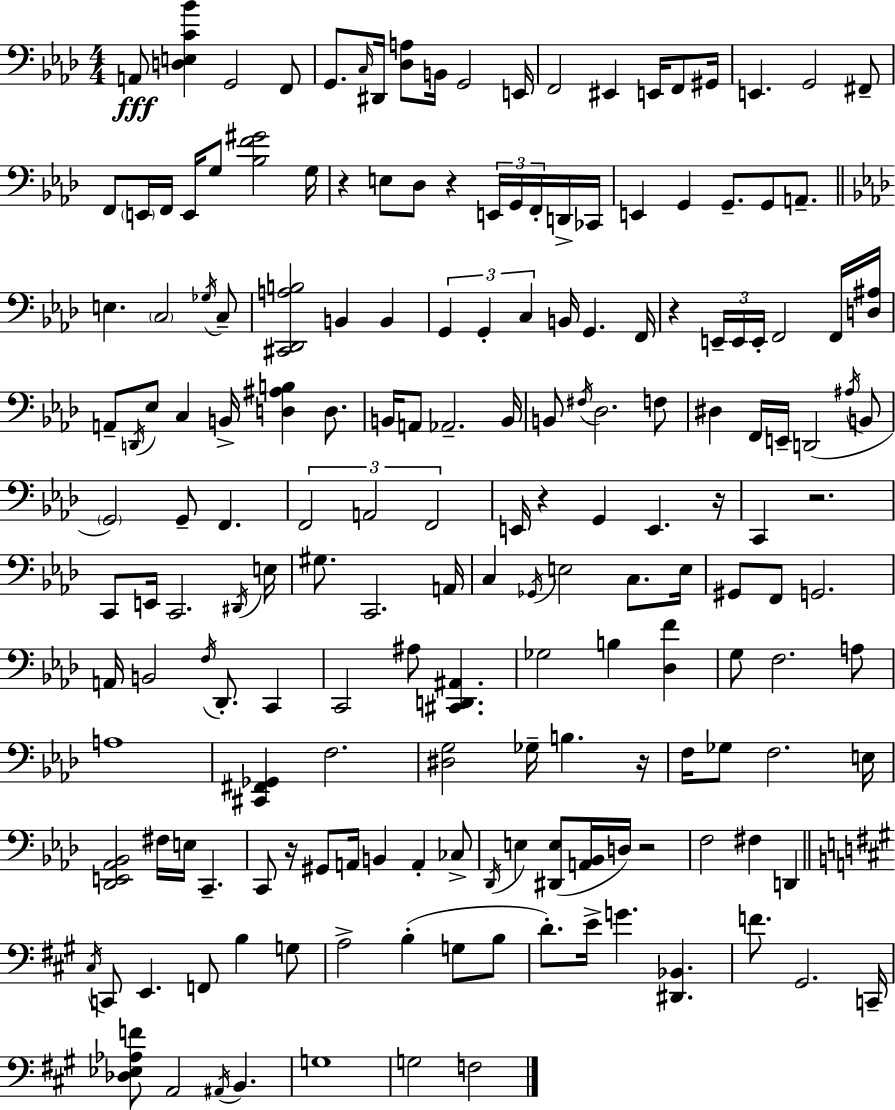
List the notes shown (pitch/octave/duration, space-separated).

A2/e [D3,E3,C4,Bb4]/q G2/h F2/e G2/e. {C3/s} D#2/s [Db3,A3]/e B2/s G2/h E2/s F2/h E#2/q E2/s F2/e G#2/s E2/q. G2/h F#2/e F2/e E2/s F2/s E2/s G3/e [Bb3,F4,G#4]/h G3/s R/q E3/e Db3/e R/q 3(E2/s G2/s F2/s) D2/s Cb2/s E2/q G2/q G2/e. G2/e A2/e. E3/q. C3/h {Gb3/s} C3/e [C#2,Db2,A3,B3]/h B2/q B2/q 3(G2/q G2/q C3/q) B2/s G2/q. F2/s R/q 3(E2/s E2/s E2/s) F2/h F2/s [D3,A#3]/s A2/e {D2/s} Eb3/e C3/q B2/s [D3,A#3,B3]/q D3/e. B2/s A2/e Ab2/h. B2/s B2/e {F#3/s} Db3/h. F3/e D#3/q F2/s E2/s D2/h {A#3/s} B2/e G2/h G2/e F2/q. 3(F2/h A2/h F2/h) E2/s R/q G2/q E2/q. R/s C2/q R/h. C2/e E2/s C2/h. {D#2/s} E3/s G#3/e. C2/h. A2/s C3/q {Gb2/s} E3/h C3/e. E3/s G#2/e F2/e G2/h. A2/s B2/h {F3/s} Db2/e. C2/q C2/h A#3/e [C#2,D2,A#2]/q. Gb3/h B3/q [Db3,F4]/q G3/e F3/h. A3/e A3/w [C#2,F#2,Gb2]/q F3/h. [D#3,G3]/h Gb3/s B3/q. R/s F3/s Gb3/e F3/h. E3/s [Db2,E2,Ab2,Bb2]/h F#3/s E3/s C2/q. C2/e R/s G#2/e A2/s B2/q A2/q Cb3/e {Db2/s} E3/q [D#2,E3]/e [A2,Bb2]/s D3/s R/h F3/h F#3/q D2/q {C#3/s} C2/e E2/q. F2/e B3/q G3/e A3/h B3/q G3/e B3/e D4/e. E4/s G4/q. [D#2,Bb2]/q. F4/e. G#2/h. C2/s [Db3,Eb3,Ab3,F4]/e A2/h {A#2/s} B2/q. G3/w G3/h F3/h